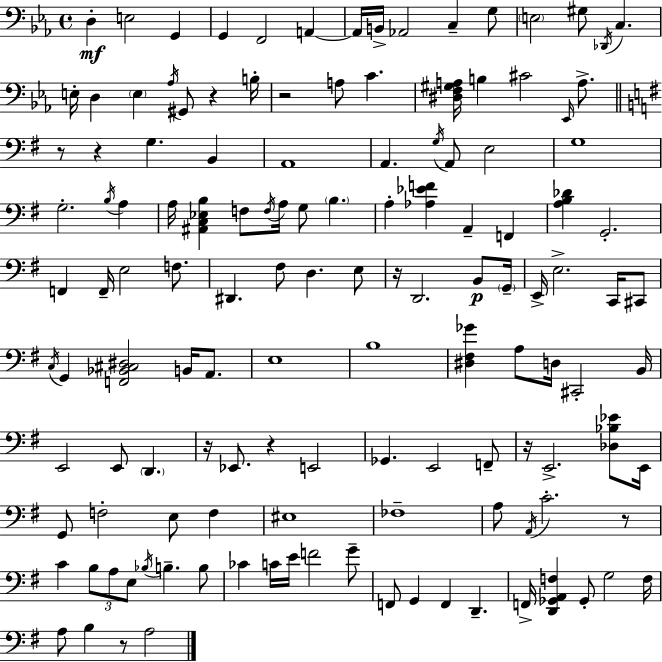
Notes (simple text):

D3/q E3/h G2/q G2/q F2/h A2/q A2/s B2/s Ab2/h C3/q G3/e E3/h G#3/e {Db2/s} C3/q. E3/s D3/q E3/q {Ab3/s} G#2/e R/q B3/s R/h A3/e C4/q. [D#3,F3,G#3,A3]/s B3/q C#4/h {Eb2/s} A3/e. R/e R/q G3/q. B2/q A2/w A2/q. {G3/s} A2/e E3/h G3/w G3/h. {B3/s} A3/q A3/s [A#2,C3,Eb3,B3]/q F3/e {F3/s} A3/s G3/e B3/q. A3/q [Ab3,Eb4,F4]/q A2/q F2/q [A3,B3,Db4]/q G2/h. F2/q F2/s E3/h F3/e. D#2/q. F#3/e D3/q. E3/e R/s D2/h. B2/e G2/s E2/s E3/h. C2/s C#2/e {C3/s} G2/q [F2,Bb2,C#3,D#3]/h B2/s A2/e. E3/w B3/w [D#3,F#3,Gb4]/q A3/e D3/s C#2/h B2/s E2/h E2/e D2/q. R/s Eb2/e. R/q E2/h Gb2/q. E2/h F2/e R/s E2/h. [Db3,Bb3,Eb4]/e E2/s G2/e F3/h E3/e F3/q E#3/w Fb3/w A3/e {A2/s} C4/h. R/e C4/q 3(B3/e A3/e E3/e) {Bb3/s} B3/q. B3/e Cb4/q C4/s E4/s F4/h G4/e F2/e G2/q F2/q D2/q. F2/s [D2,Gb2,A2,F3]/q Gb2/e G3/h F3/s A3/e B3/q R/e A3/h